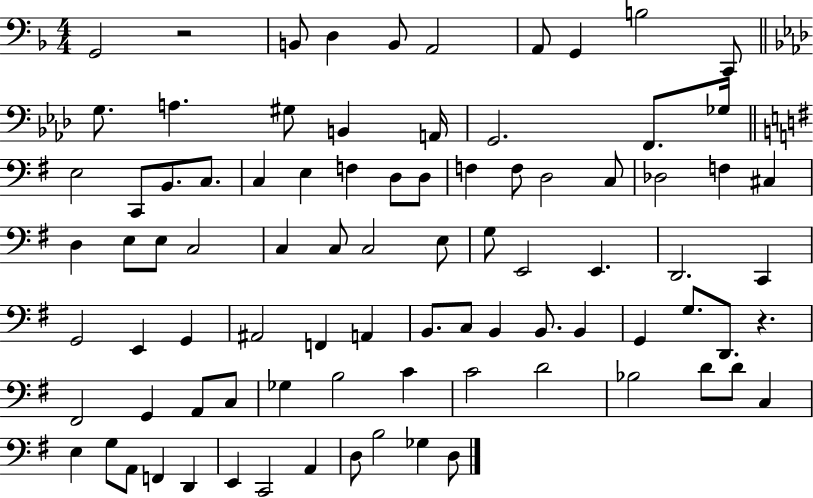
X:1
T:
M:4/4
L:1/8
K:F clef=bass
G,,4 z4 | =B,, D,2 =B,, A,,4 | A,, G,,2 =B,4 C,, ||
K:Ab clef=bass
G,3/2 =A,3 ^G, =B,,2 =A,,/2 | G,,6 F,,3/2 _G,/2 ||
K:G clef=bass
E,4 C,, B,,3/2 C,3/2 | C,2 E,2 =F,2 D, D, | =F,2 =F, D,4 C, | _D,4 =F,2 ^C,2 |
D,2 E, E, C,4 | C,2 C, C,4 E, | G, E,,4 E,,3 | D,,6 C,,2 |
G,,4 E,,2 G,,2 | ^A,,4 =F,,2 =A,,2 | B,,3/2 C, B,,2 B,,3/2 B,,2 | G,,2 G,3/2 D,,3/2 z3 |
F,,4 G,,2 A,, C, | _G,2 B,4 C2 | C4 D4 | _B,4 D D C,2 |
E,2 G, A,, =F,,2 D,,2 | E,,2 C,,4 A,,2 | D, B,4 _G,2 D, |]